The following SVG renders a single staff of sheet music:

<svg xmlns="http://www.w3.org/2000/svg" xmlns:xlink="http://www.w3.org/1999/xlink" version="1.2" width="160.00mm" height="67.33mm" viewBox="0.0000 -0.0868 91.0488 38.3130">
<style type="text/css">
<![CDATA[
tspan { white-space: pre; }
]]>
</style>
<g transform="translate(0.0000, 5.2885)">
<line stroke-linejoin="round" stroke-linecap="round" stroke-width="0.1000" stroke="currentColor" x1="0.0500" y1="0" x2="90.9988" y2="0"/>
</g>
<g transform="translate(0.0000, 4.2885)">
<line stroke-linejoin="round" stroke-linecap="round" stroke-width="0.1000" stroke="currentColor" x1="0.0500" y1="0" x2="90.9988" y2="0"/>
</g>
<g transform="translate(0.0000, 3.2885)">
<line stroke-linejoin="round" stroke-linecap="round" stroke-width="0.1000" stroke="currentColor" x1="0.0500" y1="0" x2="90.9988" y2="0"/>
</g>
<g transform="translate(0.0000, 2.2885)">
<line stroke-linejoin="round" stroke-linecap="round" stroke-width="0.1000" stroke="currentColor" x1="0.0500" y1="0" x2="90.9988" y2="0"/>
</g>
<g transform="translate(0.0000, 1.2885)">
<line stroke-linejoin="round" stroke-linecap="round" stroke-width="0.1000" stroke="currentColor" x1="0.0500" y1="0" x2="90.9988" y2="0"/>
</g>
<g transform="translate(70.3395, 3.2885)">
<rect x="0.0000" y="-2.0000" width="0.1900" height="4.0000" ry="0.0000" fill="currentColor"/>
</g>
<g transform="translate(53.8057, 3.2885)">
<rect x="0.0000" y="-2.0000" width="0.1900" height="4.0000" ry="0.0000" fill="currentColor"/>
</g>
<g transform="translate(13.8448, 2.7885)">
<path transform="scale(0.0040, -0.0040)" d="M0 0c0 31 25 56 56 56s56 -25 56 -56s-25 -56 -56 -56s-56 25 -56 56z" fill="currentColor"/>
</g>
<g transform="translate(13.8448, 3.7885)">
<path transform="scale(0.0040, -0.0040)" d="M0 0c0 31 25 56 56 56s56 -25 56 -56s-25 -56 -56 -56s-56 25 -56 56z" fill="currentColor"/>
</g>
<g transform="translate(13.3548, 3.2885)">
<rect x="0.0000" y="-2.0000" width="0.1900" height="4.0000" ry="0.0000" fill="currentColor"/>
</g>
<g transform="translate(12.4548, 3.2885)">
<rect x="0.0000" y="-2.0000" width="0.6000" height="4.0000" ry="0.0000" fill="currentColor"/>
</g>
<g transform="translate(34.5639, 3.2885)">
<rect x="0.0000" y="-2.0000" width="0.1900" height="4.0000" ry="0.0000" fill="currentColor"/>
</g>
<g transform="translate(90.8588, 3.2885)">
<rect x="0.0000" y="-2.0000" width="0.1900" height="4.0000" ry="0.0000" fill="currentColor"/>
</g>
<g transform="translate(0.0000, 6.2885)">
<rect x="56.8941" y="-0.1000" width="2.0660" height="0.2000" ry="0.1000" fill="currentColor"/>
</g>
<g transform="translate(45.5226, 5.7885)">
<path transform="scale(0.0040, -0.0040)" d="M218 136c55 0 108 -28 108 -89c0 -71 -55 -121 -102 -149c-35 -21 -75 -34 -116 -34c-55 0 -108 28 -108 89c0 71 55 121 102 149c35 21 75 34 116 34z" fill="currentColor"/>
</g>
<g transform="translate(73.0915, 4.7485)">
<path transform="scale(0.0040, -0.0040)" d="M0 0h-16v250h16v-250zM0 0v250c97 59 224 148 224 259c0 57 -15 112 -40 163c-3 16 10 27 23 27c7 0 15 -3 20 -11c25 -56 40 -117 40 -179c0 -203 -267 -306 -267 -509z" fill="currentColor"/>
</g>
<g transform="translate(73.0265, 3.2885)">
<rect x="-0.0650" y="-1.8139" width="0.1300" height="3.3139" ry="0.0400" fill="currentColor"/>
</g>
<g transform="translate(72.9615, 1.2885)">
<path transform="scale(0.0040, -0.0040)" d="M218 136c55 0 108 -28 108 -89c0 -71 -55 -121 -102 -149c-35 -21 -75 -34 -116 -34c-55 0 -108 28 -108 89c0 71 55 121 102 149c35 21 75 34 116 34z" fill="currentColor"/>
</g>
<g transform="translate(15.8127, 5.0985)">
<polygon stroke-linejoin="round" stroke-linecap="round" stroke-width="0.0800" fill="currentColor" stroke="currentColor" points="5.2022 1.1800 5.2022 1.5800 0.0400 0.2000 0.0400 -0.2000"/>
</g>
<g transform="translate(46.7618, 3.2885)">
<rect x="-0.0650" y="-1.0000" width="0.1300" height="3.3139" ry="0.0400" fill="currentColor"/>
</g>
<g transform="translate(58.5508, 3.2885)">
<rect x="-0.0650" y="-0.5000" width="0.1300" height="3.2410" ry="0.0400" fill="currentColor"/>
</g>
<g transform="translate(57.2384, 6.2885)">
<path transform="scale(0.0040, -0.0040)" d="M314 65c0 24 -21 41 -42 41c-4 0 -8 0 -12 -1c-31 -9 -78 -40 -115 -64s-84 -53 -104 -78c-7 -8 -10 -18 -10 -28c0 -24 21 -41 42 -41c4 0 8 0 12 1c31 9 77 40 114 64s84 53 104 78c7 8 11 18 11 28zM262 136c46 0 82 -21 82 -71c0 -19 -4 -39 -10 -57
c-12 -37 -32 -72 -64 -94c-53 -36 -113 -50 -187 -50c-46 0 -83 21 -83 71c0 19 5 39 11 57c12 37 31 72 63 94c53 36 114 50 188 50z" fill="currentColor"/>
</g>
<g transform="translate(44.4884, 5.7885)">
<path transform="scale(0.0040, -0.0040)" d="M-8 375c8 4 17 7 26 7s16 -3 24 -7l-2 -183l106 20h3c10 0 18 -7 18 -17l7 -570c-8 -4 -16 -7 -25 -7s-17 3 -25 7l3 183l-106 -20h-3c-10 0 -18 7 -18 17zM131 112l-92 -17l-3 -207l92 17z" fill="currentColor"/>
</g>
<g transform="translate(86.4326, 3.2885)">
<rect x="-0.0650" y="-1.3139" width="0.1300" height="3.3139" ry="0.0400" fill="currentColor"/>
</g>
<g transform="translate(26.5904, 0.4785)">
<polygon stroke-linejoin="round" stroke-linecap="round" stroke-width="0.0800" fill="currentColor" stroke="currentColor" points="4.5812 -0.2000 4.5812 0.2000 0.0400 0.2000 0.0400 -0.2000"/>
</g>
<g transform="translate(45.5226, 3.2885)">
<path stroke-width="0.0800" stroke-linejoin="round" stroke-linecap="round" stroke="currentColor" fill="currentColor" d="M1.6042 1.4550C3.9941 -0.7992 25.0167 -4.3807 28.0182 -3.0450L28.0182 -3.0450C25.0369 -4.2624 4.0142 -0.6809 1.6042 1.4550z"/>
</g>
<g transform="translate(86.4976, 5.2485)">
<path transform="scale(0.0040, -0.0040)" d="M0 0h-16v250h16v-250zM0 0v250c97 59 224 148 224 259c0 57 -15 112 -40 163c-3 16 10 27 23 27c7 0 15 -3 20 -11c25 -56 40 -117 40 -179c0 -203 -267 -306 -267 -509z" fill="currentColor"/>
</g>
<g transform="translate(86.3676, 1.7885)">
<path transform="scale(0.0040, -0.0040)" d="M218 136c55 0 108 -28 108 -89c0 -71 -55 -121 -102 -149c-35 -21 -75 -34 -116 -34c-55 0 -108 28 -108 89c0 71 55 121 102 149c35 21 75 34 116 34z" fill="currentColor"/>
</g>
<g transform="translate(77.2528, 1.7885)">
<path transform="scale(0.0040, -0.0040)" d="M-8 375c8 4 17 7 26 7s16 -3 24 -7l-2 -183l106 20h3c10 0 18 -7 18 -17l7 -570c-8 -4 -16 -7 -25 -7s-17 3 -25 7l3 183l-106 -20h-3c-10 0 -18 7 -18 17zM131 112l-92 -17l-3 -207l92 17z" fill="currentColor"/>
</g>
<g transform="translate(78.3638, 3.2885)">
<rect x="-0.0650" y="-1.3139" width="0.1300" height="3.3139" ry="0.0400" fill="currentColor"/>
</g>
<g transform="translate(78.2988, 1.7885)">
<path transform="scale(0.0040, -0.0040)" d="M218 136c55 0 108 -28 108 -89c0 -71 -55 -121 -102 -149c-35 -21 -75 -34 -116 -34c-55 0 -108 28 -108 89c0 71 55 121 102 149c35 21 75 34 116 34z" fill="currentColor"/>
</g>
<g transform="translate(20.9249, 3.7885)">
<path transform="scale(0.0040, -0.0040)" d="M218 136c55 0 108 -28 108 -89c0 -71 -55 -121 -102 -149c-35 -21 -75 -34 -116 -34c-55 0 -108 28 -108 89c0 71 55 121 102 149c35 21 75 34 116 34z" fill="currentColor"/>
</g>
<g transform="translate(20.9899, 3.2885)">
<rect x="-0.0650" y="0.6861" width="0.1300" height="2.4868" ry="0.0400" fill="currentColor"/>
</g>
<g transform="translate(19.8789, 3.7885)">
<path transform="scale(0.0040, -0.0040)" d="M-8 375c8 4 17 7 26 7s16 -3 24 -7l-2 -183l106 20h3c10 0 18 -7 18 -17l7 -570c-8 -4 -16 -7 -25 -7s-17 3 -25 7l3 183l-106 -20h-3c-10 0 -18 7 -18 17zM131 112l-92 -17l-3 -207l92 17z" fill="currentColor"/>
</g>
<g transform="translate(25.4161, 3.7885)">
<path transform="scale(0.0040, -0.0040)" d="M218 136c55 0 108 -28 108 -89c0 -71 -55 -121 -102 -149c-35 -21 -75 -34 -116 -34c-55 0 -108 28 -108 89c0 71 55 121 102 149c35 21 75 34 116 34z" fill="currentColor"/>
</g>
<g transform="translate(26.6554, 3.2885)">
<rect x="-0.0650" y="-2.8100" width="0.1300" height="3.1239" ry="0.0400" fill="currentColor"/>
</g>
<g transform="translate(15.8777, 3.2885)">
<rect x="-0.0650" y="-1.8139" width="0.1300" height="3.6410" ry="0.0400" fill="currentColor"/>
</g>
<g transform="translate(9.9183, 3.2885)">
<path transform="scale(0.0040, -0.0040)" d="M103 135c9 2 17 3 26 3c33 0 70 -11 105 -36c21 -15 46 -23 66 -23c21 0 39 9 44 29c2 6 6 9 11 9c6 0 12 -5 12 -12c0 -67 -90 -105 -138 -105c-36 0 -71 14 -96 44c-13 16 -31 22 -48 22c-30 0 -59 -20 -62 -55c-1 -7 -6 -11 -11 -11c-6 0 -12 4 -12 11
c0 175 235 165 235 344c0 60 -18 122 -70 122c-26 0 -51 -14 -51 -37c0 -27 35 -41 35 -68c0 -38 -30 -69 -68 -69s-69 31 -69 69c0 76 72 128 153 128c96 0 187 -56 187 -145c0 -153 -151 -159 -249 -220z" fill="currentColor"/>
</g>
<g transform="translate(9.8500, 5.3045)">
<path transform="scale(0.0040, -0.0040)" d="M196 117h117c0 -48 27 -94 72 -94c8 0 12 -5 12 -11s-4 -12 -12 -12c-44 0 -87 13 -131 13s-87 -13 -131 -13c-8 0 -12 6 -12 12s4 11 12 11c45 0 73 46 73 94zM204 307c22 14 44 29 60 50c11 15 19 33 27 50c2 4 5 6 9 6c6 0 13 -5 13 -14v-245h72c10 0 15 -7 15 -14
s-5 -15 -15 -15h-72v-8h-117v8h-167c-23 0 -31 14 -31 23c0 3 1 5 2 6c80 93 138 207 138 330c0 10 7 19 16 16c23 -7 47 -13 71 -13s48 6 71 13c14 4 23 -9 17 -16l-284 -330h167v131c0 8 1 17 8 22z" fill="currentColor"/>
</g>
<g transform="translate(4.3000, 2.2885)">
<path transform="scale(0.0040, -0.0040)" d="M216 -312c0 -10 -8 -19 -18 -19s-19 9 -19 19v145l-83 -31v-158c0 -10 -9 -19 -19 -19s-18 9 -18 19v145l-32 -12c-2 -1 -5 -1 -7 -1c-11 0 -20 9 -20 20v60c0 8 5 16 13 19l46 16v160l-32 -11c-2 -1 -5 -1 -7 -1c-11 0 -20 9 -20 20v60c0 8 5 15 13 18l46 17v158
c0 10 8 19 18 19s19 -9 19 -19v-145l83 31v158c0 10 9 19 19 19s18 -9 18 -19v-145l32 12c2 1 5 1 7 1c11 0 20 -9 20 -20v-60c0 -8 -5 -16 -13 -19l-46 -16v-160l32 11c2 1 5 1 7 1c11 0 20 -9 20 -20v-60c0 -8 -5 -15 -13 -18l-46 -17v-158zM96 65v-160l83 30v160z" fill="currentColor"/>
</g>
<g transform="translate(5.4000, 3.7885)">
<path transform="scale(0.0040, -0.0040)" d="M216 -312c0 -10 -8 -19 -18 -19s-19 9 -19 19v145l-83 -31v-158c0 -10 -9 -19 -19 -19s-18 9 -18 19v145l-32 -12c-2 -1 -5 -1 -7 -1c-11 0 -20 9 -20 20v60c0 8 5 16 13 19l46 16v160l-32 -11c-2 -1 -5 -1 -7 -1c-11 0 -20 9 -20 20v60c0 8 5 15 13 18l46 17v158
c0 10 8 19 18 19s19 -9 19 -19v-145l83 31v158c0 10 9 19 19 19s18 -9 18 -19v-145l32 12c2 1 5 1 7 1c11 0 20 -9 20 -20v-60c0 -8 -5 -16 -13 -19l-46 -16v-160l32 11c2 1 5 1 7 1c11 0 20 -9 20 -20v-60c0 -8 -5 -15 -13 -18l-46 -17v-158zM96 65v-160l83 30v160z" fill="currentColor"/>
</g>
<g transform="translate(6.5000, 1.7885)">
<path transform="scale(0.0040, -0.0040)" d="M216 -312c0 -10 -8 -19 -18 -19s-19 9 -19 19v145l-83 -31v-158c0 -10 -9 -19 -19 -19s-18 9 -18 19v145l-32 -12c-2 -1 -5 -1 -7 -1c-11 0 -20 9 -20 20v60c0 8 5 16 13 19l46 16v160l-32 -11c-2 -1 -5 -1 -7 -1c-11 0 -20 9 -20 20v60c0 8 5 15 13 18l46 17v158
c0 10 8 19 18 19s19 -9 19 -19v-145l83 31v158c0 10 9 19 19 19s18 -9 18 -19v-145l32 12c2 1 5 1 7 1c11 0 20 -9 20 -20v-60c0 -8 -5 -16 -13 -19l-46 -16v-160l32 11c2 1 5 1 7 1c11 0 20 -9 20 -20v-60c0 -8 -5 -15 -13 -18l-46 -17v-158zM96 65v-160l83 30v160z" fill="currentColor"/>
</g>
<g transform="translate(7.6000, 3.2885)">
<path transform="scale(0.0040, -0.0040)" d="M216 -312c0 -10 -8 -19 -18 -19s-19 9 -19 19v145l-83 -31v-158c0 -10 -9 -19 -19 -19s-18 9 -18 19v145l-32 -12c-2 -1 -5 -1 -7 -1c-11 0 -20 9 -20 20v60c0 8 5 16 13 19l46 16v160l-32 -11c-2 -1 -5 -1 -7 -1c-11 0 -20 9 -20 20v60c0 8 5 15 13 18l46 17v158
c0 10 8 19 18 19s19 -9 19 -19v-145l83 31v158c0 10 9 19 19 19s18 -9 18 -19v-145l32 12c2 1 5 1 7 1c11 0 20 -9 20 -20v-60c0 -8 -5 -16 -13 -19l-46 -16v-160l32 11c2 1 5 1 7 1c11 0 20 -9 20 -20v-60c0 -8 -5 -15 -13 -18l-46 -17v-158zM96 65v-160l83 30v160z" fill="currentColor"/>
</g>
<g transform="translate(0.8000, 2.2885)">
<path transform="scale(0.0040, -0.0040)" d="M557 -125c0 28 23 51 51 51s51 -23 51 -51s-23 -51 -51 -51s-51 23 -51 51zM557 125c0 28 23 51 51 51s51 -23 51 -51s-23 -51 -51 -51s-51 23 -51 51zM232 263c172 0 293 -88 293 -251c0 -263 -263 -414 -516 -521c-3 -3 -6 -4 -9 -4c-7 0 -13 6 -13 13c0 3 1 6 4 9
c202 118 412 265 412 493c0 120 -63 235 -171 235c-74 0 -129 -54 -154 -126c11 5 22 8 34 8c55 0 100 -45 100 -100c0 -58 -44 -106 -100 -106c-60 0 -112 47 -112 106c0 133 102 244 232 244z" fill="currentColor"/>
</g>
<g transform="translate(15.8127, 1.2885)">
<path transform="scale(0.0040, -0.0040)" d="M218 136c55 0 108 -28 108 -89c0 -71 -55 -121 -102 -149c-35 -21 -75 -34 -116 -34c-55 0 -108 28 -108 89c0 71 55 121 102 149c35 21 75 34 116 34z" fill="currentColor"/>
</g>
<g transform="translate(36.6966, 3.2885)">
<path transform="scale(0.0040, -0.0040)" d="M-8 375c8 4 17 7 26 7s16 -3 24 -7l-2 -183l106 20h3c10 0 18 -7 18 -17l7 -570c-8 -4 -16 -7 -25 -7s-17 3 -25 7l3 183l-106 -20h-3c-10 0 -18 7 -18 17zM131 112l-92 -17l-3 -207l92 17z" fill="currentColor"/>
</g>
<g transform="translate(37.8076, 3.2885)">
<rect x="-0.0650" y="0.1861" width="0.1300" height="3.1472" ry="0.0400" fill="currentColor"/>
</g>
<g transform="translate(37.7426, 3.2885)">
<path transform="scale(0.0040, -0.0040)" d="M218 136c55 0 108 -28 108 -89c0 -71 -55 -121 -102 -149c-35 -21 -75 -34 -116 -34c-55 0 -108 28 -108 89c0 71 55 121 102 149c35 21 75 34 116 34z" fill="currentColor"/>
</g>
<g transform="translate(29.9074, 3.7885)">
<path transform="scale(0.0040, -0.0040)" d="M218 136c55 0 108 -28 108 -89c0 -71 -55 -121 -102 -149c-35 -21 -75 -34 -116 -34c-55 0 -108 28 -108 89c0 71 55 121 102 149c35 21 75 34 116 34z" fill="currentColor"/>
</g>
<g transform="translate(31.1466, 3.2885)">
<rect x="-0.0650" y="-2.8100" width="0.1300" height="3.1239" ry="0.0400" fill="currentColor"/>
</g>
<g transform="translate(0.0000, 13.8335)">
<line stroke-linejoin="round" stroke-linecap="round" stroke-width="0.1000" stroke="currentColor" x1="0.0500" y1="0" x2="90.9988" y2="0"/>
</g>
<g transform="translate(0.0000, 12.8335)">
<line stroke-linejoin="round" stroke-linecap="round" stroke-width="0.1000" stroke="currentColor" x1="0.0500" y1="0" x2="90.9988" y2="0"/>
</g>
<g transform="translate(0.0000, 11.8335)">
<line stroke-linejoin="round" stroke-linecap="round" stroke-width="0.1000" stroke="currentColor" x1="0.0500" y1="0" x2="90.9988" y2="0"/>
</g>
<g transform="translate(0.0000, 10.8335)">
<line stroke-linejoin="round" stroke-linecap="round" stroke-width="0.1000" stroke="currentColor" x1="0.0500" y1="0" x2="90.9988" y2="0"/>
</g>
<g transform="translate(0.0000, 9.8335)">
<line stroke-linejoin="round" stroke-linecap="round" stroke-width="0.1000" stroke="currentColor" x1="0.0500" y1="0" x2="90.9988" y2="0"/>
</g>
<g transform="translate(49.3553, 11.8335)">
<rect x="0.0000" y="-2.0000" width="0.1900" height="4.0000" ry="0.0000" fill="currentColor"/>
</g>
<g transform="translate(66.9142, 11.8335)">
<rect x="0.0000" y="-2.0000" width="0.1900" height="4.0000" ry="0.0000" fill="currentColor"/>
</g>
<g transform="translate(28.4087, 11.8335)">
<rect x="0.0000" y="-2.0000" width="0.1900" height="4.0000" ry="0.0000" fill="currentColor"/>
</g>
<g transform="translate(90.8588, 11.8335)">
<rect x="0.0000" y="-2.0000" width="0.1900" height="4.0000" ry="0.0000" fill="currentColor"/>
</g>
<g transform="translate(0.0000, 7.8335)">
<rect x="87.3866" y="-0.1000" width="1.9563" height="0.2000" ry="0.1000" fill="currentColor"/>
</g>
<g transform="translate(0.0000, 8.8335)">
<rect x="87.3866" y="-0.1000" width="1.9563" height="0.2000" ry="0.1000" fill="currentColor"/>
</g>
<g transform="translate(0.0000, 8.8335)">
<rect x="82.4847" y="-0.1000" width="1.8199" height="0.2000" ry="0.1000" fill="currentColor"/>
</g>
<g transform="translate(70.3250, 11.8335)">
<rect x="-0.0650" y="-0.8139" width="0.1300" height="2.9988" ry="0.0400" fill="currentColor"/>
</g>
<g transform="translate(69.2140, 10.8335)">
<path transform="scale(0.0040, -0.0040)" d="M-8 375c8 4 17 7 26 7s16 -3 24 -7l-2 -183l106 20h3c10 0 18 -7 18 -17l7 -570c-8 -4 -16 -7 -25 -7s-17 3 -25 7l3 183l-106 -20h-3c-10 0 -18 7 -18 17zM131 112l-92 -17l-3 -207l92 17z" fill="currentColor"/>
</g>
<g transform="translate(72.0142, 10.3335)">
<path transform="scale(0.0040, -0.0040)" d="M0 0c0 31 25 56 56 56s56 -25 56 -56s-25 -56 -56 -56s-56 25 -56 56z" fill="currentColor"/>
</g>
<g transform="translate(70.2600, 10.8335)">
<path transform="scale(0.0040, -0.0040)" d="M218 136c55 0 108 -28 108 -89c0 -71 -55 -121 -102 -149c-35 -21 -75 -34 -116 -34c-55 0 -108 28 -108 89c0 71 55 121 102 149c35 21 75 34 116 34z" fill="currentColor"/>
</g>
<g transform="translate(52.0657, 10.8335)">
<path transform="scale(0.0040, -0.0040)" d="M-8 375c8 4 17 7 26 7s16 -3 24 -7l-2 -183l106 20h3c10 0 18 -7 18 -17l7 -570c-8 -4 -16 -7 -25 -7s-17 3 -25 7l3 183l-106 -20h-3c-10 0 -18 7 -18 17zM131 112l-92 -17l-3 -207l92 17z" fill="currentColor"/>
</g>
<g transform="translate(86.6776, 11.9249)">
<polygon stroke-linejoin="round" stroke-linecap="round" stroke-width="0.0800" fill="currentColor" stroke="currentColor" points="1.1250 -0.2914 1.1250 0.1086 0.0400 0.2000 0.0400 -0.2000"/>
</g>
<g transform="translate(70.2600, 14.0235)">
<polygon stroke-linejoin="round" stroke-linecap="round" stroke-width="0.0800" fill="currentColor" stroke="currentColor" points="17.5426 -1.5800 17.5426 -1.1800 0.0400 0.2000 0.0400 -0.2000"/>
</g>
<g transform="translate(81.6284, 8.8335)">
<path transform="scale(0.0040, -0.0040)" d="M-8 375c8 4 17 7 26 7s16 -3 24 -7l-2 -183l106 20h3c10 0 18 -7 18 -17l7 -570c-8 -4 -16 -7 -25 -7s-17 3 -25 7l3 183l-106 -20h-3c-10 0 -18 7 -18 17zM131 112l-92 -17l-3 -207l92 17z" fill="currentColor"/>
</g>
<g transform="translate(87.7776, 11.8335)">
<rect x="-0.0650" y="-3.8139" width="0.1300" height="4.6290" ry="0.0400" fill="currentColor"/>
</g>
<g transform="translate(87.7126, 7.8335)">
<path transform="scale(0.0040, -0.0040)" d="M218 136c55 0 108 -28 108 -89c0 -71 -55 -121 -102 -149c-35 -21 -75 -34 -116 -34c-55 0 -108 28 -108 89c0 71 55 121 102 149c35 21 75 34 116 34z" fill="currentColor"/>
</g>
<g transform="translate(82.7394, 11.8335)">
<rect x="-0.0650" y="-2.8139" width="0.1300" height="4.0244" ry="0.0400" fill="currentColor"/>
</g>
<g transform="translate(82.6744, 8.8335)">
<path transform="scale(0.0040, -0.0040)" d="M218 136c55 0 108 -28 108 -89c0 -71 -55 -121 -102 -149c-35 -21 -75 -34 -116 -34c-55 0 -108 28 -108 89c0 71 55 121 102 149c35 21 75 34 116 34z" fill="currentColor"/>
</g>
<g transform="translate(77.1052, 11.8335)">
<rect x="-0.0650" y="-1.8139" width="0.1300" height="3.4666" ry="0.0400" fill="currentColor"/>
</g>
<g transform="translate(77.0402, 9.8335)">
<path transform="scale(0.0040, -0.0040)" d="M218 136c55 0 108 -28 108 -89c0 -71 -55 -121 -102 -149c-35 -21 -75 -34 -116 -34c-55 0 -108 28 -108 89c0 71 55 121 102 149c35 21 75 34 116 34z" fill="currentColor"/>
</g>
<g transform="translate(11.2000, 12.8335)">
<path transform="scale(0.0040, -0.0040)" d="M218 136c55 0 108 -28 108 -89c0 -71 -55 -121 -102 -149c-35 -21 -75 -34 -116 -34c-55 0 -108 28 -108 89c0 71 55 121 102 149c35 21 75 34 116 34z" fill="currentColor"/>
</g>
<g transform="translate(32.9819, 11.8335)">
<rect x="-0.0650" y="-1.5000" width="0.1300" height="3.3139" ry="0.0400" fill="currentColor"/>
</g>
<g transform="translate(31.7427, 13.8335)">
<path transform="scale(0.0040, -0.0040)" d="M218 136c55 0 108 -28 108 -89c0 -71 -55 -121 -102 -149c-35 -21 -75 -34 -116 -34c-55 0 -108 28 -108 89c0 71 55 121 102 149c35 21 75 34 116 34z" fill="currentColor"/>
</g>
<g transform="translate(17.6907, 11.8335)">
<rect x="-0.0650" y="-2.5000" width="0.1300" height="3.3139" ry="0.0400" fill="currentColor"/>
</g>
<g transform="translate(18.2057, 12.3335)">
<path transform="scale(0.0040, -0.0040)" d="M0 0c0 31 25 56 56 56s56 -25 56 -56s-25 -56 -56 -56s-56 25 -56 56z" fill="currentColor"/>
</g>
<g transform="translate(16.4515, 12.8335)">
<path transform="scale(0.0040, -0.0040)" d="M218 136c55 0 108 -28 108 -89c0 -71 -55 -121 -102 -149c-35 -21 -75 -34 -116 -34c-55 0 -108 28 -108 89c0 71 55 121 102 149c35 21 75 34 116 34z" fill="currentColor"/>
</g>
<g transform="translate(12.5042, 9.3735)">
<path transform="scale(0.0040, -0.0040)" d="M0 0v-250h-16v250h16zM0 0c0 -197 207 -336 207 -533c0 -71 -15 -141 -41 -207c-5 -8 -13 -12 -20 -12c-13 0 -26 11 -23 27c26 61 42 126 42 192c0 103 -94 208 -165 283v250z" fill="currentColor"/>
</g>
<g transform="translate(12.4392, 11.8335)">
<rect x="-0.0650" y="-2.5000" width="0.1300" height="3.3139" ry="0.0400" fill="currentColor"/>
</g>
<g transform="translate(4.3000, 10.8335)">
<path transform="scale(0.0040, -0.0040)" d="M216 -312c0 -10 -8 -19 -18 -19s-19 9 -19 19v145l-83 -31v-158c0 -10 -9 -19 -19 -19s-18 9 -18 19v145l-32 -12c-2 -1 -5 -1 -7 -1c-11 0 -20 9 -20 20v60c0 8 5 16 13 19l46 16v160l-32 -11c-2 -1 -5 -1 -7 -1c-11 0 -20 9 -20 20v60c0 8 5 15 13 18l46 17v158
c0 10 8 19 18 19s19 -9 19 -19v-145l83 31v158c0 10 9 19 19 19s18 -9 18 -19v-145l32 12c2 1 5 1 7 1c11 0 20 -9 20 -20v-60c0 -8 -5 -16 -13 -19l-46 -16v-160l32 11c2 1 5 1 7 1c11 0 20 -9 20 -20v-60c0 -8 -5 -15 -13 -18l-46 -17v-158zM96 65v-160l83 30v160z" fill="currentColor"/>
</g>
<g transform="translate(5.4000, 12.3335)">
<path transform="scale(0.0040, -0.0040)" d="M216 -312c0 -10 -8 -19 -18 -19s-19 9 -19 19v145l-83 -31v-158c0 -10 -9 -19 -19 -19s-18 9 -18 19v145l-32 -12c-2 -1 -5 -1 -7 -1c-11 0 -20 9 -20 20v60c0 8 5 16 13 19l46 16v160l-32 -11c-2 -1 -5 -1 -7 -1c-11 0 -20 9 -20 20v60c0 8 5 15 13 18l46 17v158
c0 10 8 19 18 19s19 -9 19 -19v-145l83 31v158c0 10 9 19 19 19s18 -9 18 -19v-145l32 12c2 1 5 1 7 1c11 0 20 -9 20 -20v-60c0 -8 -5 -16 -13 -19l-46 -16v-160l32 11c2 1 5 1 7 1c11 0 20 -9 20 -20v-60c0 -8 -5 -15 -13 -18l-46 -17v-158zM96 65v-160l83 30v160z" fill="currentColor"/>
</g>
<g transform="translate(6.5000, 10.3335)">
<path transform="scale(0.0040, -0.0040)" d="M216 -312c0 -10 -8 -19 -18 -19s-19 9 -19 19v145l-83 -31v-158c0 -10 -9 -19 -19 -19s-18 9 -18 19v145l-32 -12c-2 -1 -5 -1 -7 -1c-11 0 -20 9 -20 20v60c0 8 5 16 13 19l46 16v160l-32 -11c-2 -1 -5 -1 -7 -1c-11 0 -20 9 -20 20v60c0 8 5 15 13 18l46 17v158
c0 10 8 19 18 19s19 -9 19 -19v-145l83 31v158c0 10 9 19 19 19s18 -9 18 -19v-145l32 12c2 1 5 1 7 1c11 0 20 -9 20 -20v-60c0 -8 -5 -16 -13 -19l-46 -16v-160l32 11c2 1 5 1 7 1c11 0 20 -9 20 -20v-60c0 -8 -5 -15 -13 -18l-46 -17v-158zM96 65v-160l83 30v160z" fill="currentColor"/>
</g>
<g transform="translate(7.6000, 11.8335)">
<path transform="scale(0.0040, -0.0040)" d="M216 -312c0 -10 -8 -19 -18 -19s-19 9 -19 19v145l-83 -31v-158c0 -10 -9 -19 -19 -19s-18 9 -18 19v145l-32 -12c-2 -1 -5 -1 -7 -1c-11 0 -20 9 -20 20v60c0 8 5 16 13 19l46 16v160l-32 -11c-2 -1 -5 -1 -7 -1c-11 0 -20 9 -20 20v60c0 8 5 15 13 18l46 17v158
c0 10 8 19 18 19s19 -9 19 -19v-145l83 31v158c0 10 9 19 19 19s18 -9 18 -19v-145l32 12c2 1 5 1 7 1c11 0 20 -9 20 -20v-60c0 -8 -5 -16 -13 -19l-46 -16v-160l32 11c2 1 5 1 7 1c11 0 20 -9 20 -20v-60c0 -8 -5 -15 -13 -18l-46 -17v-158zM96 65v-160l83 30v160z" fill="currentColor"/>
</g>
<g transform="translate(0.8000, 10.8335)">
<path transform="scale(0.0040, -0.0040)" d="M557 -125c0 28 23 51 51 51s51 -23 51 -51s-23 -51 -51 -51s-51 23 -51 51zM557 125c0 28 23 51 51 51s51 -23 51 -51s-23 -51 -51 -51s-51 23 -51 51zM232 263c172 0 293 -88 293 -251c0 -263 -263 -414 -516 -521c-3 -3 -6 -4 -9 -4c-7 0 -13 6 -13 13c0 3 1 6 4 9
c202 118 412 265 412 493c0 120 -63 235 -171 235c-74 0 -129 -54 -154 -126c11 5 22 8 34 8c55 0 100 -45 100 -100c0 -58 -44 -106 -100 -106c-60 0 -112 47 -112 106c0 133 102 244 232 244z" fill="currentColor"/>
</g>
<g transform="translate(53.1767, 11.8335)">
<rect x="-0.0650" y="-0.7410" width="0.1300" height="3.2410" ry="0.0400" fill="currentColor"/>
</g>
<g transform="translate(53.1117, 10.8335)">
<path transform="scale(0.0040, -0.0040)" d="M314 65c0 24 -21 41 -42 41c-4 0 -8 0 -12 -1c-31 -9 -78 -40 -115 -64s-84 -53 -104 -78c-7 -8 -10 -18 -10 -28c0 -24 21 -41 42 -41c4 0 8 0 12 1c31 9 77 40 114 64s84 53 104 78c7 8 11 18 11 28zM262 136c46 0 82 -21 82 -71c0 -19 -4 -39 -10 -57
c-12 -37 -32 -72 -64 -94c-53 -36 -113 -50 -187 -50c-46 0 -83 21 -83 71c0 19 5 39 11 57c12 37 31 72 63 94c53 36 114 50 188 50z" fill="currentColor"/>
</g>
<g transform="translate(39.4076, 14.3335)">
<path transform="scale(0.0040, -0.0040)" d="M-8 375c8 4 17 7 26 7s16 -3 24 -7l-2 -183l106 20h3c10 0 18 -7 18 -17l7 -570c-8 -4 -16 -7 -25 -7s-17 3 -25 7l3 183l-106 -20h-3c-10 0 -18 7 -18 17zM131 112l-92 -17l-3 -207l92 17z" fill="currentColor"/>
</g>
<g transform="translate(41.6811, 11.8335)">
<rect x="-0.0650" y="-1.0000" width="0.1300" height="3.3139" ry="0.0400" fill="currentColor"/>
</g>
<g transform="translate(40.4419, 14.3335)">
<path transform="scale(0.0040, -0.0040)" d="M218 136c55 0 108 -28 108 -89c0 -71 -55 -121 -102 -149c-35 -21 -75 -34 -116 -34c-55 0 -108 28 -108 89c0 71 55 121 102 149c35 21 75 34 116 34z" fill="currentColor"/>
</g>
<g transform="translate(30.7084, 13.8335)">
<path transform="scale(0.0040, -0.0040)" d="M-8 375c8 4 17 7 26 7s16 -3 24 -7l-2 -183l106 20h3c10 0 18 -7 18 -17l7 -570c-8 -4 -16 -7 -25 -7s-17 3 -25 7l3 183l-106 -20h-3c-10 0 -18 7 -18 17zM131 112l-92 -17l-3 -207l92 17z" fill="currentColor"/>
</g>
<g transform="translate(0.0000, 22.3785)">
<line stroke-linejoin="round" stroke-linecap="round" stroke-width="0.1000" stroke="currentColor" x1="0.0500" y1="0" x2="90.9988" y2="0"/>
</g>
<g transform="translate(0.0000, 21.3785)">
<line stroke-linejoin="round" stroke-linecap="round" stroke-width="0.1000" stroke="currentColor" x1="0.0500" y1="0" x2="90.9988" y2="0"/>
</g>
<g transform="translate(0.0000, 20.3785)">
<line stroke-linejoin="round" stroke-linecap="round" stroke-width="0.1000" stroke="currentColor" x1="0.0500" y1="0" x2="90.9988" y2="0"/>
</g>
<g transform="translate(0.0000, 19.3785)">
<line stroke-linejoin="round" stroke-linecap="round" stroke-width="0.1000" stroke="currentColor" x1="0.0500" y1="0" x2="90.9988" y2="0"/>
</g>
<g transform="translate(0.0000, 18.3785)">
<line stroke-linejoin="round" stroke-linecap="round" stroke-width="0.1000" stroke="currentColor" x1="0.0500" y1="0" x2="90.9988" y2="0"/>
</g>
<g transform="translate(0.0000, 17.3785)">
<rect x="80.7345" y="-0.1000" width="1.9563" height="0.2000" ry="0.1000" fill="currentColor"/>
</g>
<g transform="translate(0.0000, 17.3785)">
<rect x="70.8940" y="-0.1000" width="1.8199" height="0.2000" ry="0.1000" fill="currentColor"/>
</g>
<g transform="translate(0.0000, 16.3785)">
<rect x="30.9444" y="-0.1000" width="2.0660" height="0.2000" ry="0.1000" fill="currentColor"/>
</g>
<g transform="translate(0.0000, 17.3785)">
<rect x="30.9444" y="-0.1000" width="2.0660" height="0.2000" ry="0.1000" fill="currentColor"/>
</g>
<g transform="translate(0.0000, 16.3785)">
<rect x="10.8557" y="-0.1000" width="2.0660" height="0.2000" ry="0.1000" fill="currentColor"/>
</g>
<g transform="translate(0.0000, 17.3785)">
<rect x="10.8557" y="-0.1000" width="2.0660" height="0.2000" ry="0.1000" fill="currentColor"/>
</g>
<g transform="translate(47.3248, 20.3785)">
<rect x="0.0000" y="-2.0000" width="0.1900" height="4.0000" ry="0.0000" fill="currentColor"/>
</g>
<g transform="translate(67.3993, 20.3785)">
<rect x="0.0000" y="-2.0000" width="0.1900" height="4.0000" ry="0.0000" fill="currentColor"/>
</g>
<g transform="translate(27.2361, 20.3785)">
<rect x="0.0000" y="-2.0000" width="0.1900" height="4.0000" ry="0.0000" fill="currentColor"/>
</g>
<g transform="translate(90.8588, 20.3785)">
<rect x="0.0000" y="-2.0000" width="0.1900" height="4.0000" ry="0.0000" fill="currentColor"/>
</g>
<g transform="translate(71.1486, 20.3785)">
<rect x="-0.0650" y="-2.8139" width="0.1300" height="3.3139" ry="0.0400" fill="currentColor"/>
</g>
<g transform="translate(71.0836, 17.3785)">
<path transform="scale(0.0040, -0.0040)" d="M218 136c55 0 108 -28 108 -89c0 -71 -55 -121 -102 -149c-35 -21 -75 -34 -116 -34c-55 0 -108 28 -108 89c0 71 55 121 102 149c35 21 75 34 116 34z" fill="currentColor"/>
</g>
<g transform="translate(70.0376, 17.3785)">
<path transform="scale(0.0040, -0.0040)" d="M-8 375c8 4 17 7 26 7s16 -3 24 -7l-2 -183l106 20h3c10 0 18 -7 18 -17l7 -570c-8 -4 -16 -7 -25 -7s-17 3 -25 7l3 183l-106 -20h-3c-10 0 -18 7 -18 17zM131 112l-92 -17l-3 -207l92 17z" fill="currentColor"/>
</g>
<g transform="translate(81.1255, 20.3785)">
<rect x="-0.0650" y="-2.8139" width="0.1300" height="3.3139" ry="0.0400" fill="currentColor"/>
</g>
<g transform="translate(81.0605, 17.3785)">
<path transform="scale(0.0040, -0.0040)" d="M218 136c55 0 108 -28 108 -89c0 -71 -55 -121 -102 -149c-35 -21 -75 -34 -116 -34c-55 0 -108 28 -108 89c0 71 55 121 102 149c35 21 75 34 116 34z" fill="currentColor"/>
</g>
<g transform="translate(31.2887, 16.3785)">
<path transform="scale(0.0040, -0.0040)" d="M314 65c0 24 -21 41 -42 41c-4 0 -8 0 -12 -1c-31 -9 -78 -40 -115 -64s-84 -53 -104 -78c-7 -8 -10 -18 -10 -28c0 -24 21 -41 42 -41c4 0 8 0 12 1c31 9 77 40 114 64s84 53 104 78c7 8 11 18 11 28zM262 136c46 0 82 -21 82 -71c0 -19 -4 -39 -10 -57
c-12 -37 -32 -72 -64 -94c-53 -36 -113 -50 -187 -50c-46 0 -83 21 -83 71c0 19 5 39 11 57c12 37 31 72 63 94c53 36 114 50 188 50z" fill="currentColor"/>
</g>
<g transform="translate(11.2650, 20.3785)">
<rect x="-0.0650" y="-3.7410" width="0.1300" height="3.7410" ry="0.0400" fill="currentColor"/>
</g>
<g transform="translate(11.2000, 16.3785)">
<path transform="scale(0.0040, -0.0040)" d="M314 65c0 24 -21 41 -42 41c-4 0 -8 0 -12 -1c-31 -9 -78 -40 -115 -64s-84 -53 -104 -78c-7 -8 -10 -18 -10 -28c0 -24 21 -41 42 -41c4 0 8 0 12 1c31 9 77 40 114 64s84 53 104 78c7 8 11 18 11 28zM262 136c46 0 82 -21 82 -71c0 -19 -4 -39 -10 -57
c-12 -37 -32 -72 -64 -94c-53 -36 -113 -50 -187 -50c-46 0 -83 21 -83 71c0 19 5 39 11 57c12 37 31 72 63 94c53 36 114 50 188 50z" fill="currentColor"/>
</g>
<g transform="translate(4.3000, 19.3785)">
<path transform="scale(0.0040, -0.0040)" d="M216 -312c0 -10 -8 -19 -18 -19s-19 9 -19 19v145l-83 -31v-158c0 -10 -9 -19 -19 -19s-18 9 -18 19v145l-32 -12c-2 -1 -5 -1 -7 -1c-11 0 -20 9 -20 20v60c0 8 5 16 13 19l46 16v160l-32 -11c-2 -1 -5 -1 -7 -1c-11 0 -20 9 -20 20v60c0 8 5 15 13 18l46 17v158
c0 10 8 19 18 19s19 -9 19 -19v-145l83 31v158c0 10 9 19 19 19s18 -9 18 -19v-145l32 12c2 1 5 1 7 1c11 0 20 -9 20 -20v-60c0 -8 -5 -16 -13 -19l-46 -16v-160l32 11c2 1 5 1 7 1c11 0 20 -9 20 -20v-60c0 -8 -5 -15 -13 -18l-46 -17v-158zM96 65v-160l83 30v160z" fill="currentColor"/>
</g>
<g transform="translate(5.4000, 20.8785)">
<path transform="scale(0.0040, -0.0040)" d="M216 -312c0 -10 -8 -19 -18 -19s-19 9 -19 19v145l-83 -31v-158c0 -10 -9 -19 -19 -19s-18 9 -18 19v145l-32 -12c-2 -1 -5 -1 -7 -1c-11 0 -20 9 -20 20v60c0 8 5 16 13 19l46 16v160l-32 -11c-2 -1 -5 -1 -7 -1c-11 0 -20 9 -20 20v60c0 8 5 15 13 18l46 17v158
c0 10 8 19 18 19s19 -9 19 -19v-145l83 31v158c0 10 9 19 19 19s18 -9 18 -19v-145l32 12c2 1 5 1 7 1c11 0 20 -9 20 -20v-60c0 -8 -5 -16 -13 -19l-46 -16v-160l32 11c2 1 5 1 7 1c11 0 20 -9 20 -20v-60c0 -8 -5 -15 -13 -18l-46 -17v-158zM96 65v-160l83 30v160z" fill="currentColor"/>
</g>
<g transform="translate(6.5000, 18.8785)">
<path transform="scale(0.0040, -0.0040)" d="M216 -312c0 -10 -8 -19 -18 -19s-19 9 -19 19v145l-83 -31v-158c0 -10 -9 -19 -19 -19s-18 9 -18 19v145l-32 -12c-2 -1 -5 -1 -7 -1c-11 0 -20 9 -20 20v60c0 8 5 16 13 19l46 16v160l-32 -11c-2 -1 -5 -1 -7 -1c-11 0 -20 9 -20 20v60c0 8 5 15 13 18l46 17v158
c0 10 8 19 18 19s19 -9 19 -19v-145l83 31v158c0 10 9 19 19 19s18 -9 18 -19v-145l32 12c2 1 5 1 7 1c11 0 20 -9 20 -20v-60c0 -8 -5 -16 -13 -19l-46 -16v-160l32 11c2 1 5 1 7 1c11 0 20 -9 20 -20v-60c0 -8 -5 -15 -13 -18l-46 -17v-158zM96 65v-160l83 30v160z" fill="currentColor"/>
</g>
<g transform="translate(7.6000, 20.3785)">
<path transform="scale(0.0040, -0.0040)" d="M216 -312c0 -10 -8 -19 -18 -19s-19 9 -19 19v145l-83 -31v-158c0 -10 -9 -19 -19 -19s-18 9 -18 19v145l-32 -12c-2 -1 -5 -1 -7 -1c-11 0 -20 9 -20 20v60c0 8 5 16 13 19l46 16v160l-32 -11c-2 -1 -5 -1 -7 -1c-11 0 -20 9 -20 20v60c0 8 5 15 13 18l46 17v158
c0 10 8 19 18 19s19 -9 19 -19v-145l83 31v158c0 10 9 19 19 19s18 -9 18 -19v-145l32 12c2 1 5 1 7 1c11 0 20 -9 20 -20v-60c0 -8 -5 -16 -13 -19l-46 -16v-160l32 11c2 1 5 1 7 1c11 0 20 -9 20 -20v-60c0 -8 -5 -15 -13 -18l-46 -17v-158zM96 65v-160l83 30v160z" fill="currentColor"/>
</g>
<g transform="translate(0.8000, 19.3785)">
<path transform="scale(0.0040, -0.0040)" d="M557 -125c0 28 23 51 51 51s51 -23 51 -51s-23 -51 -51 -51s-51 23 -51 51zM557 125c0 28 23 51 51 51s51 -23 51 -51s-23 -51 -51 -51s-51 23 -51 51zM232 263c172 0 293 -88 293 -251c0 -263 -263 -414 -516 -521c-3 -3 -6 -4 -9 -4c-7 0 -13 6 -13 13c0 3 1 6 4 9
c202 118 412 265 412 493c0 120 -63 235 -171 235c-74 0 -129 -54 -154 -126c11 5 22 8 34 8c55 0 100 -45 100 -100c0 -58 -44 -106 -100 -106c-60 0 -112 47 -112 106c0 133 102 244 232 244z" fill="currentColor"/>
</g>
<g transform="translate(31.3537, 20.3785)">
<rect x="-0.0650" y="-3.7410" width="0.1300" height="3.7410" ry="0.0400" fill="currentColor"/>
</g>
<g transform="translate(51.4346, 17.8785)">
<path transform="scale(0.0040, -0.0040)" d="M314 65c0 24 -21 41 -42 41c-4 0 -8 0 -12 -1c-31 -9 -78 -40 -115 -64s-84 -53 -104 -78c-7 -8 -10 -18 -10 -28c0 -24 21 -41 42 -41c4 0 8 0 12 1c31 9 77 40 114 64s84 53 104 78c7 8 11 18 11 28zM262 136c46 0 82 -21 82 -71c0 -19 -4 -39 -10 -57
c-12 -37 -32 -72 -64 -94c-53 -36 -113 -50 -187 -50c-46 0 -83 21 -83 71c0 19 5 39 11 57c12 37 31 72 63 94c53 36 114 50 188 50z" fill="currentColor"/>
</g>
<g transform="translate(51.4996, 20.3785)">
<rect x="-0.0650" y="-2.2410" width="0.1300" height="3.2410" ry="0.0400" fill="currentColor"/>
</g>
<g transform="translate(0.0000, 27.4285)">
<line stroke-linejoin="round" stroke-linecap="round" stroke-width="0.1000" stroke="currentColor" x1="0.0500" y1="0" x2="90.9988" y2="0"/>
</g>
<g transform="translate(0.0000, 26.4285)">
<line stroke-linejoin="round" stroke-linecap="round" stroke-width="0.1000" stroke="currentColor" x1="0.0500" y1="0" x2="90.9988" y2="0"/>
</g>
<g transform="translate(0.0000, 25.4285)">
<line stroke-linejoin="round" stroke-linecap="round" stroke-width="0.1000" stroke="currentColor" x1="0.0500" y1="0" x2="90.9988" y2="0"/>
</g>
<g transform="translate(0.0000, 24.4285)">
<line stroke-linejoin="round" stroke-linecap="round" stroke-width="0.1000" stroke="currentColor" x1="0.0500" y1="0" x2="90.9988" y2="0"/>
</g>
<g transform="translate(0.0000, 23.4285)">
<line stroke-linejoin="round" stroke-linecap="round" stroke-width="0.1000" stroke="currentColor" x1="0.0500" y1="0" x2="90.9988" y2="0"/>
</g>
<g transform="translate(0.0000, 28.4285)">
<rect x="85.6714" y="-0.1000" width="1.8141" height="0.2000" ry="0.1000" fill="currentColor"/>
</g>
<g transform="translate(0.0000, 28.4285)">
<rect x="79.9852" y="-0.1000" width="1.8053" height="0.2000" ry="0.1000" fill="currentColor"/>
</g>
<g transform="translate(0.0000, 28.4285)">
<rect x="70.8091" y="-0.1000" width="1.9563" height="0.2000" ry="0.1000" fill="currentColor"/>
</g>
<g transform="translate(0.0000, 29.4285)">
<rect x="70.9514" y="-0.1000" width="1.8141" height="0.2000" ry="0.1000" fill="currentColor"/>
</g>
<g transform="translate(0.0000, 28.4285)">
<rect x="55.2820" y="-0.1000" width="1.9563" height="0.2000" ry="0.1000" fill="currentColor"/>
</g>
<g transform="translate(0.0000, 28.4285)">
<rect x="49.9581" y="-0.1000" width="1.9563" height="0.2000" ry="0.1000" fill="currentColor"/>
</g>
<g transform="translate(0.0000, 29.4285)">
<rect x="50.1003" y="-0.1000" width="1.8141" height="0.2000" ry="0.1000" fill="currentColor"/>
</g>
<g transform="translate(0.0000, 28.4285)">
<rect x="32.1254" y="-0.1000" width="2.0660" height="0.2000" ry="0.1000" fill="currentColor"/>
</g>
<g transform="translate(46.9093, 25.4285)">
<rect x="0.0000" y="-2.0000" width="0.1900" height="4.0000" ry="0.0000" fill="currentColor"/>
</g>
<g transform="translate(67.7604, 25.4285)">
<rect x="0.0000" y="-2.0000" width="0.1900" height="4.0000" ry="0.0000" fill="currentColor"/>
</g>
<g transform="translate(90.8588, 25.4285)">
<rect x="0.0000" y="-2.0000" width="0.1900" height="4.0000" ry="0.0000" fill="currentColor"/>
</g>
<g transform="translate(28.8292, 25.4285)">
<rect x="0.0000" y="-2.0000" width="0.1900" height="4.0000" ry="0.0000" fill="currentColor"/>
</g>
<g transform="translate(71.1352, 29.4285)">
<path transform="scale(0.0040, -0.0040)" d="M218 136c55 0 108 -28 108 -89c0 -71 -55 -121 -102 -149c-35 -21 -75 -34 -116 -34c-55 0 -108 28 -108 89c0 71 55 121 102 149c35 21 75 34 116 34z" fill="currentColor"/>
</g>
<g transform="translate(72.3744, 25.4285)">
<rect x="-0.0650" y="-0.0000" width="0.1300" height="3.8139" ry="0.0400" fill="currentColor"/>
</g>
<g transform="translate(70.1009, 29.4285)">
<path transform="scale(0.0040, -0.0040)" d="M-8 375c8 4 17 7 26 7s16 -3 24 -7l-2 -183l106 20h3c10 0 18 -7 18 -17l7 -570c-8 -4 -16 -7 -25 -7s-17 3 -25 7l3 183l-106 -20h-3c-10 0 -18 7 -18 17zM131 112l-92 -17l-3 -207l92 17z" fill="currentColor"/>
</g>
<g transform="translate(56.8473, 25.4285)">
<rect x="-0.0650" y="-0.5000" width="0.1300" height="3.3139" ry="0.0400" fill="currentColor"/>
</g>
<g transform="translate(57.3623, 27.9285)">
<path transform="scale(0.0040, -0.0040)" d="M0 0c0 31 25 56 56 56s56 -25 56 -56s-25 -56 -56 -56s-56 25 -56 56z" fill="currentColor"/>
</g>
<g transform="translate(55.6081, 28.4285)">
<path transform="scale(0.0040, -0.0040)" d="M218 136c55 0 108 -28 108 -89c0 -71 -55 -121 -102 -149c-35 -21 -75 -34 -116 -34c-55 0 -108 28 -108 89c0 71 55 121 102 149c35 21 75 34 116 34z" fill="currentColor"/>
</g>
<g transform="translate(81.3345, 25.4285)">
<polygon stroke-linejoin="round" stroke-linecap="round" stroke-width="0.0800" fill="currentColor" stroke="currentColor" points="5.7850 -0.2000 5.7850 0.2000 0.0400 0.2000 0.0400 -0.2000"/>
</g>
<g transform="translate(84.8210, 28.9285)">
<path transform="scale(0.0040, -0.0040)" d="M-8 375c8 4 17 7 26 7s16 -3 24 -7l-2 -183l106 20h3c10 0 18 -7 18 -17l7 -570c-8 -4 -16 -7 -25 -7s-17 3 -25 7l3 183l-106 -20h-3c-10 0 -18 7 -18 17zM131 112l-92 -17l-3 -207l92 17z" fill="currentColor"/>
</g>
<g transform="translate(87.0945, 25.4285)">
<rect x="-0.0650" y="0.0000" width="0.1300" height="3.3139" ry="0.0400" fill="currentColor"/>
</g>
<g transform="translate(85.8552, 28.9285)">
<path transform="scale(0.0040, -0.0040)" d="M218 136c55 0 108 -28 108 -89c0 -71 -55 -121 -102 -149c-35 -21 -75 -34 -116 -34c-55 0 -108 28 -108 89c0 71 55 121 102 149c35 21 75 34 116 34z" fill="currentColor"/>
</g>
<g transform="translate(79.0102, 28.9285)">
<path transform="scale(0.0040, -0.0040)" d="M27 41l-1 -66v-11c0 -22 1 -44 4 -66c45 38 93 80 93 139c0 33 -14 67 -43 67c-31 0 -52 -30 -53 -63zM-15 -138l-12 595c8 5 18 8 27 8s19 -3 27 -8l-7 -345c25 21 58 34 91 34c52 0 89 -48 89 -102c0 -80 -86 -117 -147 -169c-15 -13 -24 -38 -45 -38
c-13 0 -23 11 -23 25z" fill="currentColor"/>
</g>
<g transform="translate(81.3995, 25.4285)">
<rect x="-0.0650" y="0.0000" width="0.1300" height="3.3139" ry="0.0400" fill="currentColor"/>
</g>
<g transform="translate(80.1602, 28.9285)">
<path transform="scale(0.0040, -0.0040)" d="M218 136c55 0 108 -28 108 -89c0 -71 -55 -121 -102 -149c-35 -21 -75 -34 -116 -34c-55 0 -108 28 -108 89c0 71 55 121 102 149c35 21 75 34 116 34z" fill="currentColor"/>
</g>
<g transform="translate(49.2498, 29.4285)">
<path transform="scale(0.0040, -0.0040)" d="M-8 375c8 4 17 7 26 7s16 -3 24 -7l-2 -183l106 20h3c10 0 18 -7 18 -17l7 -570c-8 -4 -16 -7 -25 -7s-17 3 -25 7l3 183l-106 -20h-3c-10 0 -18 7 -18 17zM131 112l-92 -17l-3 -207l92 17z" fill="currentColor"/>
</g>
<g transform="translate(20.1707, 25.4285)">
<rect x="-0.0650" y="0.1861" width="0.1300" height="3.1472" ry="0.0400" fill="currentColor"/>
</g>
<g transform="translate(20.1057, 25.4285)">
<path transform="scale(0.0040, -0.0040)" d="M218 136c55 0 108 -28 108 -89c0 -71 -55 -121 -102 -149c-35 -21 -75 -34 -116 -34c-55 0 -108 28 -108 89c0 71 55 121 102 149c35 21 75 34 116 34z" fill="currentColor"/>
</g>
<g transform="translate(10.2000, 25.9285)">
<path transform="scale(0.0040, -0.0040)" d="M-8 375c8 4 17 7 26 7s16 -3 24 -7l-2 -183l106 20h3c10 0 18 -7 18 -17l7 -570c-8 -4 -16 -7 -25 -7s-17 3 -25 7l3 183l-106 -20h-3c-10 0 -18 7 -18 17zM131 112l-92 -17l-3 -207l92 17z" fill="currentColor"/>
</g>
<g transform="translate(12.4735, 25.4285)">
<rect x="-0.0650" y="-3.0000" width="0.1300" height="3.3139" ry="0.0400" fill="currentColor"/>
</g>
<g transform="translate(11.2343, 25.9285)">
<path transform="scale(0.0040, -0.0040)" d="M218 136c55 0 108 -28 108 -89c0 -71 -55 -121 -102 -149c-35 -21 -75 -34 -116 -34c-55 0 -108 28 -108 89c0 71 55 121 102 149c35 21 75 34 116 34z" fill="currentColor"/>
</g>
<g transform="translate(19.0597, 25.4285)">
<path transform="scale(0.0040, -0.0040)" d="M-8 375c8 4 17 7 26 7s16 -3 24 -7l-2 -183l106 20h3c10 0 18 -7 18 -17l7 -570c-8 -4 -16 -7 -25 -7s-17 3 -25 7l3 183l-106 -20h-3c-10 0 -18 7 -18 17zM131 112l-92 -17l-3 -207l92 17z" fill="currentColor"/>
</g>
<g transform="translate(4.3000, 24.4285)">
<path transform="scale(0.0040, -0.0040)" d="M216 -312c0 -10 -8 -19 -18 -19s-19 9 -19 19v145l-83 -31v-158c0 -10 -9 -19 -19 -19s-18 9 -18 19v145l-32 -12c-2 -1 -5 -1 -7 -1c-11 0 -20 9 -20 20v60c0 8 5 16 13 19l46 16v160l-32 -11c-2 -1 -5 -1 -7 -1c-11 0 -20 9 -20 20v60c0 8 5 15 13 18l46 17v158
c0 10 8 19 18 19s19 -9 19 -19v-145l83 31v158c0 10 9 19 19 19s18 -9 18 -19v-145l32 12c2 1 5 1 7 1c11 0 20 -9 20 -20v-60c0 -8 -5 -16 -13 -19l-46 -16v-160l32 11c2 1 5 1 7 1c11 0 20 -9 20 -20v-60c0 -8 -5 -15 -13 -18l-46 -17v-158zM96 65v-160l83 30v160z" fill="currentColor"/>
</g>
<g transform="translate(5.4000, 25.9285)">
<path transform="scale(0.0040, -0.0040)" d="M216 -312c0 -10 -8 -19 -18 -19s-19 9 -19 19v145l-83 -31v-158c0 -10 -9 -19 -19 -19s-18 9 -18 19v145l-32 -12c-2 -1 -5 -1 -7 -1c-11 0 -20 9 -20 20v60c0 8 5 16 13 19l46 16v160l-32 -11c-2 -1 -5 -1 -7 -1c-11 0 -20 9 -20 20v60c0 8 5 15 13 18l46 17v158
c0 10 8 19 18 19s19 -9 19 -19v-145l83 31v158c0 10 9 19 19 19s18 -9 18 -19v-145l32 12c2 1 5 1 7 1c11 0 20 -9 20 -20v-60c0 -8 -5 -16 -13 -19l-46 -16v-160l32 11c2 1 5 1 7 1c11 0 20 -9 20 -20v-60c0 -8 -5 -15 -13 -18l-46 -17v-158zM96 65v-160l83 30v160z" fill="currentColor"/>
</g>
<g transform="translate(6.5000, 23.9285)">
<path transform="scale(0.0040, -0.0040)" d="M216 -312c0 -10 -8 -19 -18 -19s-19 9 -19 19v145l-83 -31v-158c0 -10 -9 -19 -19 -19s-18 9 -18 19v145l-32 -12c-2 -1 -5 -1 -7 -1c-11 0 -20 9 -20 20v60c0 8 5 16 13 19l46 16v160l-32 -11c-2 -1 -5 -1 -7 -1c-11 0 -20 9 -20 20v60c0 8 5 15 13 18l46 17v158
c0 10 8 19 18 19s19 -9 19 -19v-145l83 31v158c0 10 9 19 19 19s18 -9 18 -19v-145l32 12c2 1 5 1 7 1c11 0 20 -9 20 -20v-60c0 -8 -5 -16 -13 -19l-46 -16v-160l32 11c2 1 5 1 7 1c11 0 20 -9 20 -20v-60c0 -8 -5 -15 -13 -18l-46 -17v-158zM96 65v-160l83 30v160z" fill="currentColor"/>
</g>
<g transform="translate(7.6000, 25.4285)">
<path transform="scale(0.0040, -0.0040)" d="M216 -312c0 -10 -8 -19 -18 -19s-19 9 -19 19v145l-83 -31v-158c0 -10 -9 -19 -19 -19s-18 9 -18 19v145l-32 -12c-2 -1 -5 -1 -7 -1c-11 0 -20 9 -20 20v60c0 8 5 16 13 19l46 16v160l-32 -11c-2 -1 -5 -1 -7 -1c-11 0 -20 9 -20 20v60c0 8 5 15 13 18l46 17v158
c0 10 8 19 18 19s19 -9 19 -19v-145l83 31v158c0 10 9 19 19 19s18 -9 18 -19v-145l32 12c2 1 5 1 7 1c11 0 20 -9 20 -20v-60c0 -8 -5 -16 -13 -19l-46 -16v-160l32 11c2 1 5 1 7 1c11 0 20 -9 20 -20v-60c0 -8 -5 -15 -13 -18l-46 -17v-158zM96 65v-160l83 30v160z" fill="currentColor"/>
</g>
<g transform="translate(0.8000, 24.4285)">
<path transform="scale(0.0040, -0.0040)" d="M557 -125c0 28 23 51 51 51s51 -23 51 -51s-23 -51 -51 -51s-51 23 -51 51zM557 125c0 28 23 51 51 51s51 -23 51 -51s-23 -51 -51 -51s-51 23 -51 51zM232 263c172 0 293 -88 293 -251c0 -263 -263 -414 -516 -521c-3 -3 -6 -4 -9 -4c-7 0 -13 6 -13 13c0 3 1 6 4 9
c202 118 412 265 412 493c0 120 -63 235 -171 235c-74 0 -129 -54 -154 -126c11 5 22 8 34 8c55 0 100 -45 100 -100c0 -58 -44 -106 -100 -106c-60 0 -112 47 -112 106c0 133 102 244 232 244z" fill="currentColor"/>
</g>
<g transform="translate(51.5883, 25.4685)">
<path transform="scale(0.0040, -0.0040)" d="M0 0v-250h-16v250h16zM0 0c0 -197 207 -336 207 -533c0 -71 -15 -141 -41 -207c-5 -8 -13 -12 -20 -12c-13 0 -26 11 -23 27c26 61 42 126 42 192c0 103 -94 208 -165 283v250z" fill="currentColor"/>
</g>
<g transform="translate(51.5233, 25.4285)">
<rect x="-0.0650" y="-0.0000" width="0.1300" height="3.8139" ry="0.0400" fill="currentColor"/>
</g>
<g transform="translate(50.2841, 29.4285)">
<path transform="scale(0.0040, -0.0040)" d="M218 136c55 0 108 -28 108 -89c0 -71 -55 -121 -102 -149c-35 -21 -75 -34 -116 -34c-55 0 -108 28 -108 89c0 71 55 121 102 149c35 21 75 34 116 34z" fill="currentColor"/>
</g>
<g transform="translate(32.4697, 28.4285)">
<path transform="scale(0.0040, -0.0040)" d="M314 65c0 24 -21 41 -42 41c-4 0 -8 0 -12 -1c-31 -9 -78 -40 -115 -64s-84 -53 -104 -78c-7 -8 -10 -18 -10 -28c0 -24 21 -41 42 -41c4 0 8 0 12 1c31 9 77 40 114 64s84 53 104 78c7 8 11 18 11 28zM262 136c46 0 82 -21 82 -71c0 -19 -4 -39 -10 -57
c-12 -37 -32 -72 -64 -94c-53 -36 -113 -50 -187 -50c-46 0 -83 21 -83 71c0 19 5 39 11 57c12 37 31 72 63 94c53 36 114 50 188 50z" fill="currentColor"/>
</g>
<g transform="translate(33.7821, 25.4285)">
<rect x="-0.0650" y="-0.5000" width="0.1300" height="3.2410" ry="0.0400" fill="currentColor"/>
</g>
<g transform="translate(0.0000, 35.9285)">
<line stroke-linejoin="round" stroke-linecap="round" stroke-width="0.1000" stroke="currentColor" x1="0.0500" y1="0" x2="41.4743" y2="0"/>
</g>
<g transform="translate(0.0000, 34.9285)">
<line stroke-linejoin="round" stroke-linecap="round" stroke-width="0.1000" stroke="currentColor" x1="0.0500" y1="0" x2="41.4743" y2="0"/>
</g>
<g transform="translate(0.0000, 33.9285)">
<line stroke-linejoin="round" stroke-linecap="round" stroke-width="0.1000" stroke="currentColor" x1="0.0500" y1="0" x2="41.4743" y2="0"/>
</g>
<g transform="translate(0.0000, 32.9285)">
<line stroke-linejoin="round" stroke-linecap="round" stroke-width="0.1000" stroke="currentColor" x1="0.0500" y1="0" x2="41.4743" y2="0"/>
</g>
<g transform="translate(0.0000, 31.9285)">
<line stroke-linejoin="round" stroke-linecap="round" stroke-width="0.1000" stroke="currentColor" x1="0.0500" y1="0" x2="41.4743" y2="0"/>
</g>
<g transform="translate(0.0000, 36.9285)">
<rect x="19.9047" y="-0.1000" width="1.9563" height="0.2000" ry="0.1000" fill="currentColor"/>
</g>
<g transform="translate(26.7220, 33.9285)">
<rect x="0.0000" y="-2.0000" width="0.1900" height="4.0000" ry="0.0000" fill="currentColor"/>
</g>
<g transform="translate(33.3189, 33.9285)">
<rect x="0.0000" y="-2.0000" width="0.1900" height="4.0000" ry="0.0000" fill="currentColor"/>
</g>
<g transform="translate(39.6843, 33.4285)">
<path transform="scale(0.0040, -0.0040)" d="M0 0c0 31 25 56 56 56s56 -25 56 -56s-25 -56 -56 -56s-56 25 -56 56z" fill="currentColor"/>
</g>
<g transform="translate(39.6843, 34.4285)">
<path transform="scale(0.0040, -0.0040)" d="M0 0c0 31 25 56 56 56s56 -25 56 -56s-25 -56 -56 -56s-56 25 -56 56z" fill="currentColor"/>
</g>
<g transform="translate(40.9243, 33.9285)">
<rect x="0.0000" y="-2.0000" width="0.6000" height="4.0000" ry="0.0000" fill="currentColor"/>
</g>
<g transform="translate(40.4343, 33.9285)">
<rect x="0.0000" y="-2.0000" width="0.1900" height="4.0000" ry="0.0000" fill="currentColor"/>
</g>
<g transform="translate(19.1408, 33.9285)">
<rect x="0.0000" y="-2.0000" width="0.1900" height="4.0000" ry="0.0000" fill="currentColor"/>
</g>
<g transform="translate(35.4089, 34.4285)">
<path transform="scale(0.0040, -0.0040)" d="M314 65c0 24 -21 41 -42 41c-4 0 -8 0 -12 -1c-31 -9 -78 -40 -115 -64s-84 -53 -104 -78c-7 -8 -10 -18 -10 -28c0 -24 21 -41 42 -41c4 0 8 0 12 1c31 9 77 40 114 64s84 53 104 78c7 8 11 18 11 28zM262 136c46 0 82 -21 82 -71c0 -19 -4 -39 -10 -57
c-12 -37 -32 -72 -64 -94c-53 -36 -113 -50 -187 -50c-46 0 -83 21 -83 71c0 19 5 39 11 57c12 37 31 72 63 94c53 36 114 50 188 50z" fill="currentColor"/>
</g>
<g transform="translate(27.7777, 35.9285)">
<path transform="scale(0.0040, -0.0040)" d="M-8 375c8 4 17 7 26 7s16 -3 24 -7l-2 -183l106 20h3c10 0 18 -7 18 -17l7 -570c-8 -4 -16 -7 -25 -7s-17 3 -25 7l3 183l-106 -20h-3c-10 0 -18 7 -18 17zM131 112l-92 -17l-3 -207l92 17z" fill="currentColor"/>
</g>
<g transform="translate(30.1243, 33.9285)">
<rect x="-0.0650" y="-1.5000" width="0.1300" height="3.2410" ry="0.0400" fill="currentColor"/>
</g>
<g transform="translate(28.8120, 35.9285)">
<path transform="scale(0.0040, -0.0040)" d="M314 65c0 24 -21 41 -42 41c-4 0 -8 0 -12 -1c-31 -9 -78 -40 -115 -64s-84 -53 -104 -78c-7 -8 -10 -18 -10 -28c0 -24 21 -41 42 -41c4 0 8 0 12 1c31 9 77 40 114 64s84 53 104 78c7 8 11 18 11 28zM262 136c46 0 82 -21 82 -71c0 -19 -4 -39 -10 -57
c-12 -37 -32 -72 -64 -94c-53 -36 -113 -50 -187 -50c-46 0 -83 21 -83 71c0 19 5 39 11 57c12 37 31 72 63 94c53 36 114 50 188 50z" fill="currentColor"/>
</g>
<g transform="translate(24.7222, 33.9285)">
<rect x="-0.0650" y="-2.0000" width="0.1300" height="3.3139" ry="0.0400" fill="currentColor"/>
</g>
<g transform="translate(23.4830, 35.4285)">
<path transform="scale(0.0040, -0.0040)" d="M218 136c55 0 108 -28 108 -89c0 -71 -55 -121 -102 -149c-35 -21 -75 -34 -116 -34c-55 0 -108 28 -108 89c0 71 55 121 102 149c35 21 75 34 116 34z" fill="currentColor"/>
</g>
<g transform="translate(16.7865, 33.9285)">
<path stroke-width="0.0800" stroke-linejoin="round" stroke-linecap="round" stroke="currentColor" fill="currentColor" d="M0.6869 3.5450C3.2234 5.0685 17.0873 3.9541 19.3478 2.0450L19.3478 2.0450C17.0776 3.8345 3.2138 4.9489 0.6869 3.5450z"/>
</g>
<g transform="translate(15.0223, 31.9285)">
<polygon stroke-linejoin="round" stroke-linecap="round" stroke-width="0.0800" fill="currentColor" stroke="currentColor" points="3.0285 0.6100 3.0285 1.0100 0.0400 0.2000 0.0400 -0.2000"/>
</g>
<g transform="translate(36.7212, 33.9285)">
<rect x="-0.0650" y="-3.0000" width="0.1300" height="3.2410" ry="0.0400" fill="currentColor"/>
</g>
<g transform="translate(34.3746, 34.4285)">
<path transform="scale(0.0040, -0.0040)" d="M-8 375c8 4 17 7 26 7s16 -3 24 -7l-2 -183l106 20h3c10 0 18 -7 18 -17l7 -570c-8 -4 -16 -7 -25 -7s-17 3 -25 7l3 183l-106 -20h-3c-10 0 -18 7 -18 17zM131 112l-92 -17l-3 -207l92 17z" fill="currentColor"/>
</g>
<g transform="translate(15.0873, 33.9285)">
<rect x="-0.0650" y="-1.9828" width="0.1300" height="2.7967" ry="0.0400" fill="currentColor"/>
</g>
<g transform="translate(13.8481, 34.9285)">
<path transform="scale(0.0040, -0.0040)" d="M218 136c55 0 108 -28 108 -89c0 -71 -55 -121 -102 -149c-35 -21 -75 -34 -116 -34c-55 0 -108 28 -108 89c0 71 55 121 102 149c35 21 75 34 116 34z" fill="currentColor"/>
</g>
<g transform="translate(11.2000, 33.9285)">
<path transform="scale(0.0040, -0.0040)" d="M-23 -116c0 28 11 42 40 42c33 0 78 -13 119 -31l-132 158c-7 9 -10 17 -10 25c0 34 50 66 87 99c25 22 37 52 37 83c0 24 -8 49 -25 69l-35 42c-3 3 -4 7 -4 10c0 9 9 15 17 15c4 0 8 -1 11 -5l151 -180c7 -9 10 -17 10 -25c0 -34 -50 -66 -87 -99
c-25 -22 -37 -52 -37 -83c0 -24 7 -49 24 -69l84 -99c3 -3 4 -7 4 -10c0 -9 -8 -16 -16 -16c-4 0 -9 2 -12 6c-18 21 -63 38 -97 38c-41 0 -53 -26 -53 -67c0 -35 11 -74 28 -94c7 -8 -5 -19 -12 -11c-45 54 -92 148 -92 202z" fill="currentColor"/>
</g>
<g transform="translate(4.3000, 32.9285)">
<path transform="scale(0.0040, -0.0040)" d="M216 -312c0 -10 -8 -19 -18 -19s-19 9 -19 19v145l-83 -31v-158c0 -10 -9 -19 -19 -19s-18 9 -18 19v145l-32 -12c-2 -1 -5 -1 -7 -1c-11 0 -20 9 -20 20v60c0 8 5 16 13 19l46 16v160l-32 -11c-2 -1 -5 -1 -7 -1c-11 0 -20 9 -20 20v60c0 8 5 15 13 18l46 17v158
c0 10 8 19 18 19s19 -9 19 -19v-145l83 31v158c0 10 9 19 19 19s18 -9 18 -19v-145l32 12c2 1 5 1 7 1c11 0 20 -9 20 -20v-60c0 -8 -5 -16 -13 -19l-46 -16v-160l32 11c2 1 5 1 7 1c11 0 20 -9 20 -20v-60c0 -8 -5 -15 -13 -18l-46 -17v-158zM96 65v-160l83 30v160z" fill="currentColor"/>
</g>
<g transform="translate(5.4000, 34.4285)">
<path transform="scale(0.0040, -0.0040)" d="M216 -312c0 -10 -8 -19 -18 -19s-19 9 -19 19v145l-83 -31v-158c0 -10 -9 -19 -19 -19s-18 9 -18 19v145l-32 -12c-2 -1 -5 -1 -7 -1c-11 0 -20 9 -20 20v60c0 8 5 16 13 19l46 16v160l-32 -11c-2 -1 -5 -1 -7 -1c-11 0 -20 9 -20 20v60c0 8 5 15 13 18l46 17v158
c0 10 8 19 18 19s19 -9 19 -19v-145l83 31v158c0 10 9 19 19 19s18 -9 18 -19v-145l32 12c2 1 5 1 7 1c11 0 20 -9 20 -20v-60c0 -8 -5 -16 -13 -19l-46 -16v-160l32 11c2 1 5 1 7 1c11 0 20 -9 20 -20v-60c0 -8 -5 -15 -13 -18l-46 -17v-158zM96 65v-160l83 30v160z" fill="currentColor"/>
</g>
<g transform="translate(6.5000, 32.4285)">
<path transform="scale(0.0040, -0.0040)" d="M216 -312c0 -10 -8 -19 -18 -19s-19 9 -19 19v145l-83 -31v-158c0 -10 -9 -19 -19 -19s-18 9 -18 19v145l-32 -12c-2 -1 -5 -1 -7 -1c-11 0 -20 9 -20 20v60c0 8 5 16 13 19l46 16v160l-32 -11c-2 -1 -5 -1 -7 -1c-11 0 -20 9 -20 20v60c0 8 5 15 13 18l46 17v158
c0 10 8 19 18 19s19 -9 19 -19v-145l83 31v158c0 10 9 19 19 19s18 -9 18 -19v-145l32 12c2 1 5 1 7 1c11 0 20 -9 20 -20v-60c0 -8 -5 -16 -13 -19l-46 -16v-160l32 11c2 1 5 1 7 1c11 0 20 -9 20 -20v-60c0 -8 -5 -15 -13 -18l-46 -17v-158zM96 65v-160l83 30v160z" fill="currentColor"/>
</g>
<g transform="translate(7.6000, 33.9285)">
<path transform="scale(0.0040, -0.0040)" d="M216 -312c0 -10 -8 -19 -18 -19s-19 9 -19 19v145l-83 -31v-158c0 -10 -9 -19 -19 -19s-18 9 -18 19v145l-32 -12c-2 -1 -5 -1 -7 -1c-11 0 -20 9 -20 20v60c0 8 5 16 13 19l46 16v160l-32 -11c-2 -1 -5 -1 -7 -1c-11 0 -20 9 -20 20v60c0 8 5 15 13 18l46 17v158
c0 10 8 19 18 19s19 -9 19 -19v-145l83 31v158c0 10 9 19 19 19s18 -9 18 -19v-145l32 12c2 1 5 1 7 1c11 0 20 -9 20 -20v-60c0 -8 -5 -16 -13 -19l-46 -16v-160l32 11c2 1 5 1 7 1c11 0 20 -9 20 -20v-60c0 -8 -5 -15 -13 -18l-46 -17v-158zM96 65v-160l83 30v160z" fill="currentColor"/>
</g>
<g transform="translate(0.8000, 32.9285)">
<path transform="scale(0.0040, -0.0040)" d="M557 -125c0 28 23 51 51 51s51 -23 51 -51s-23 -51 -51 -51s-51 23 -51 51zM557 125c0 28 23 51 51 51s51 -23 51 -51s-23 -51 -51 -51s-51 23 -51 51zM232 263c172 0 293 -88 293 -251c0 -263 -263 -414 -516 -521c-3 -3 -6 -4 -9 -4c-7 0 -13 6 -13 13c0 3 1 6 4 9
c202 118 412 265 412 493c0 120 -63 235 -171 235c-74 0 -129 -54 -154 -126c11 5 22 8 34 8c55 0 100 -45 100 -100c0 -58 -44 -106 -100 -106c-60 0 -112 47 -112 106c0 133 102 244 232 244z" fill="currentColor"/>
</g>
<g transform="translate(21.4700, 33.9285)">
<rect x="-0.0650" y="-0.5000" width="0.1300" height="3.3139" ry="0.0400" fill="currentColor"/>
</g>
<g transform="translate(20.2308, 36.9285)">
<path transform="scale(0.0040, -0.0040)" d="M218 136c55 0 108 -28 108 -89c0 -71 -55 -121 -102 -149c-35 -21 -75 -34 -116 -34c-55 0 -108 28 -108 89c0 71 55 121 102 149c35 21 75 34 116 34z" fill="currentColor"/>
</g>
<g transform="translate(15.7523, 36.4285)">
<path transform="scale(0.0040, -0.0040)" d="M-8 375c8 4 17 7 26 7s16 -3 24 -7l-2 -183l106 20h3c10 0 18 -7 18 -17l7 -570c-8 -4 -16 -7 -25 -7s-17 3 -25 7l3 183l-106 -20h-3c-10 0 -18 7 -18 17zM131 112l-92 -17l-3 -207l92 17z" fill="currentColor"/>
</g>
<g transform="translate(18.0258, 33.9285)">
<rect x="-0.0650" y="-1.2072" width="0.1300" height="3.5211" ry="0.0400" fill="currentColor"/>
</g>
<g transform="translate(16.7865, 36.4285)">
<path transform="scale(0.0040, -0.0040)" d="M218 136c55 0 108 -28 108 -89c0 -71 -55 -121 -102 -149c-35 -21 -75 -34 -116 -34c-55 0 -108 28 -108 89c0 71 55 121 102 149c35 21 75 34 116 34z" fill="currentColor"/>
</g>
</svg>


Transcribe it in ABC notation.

X:1
T:
M:2/4
L:1/8
K:E clef=bass
|: A, =C, =C, =C, | =D,2 (=F,,2 | E,,4 | A,) =G,2 =G, |
B,, B,,3 | =G,,2 =F,,2 | =F,4 | =F,3/2 A, =C E/2 |
E4 | E4 | B,4 | =C2 =C2 |
=C,2 =D,2 | E,,4 | =C,, E,,3 | =C,,2 _D,, =D,, |
z2 B,, (=F,, | E,,2 A,,2 | =G,,4 | =C,4) :|